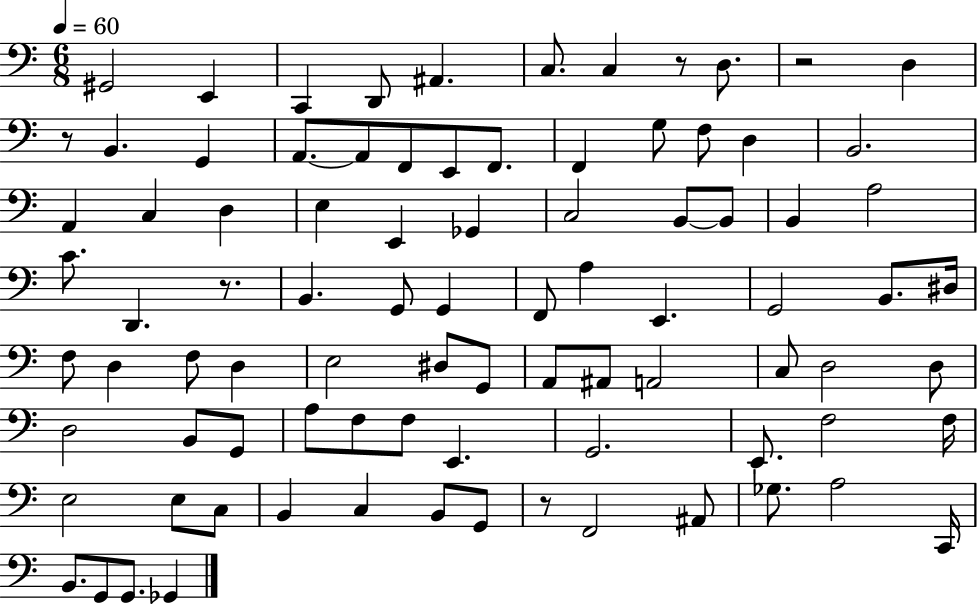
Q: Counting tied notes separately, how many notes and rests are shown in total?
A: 88